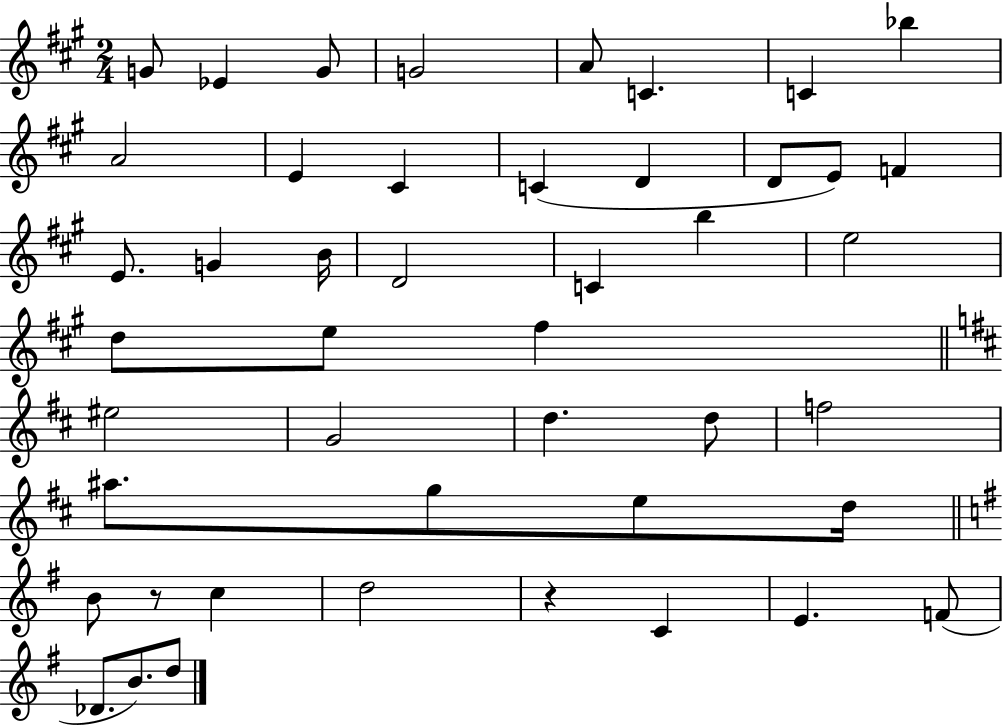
X:1
T:
M:2/4
L:1/8
K:A
=G _E2 =G | =G4 | A =C3 | =C2 _b2 |
A4 | E2 C2 | (=C2 D2 | D E) =F2 |
E3/2 =G2 B/2 | D4 | =C2 b2 | e4 |
d e f2 ||
K:Bm
^e4 | G4 | d3 d | =f4 |
^a3/2 g e d/2 ||
K:Em
B z c2 | d4 | z2 C2 | E3 (=F |
_D3/2 B3/2) =d |]